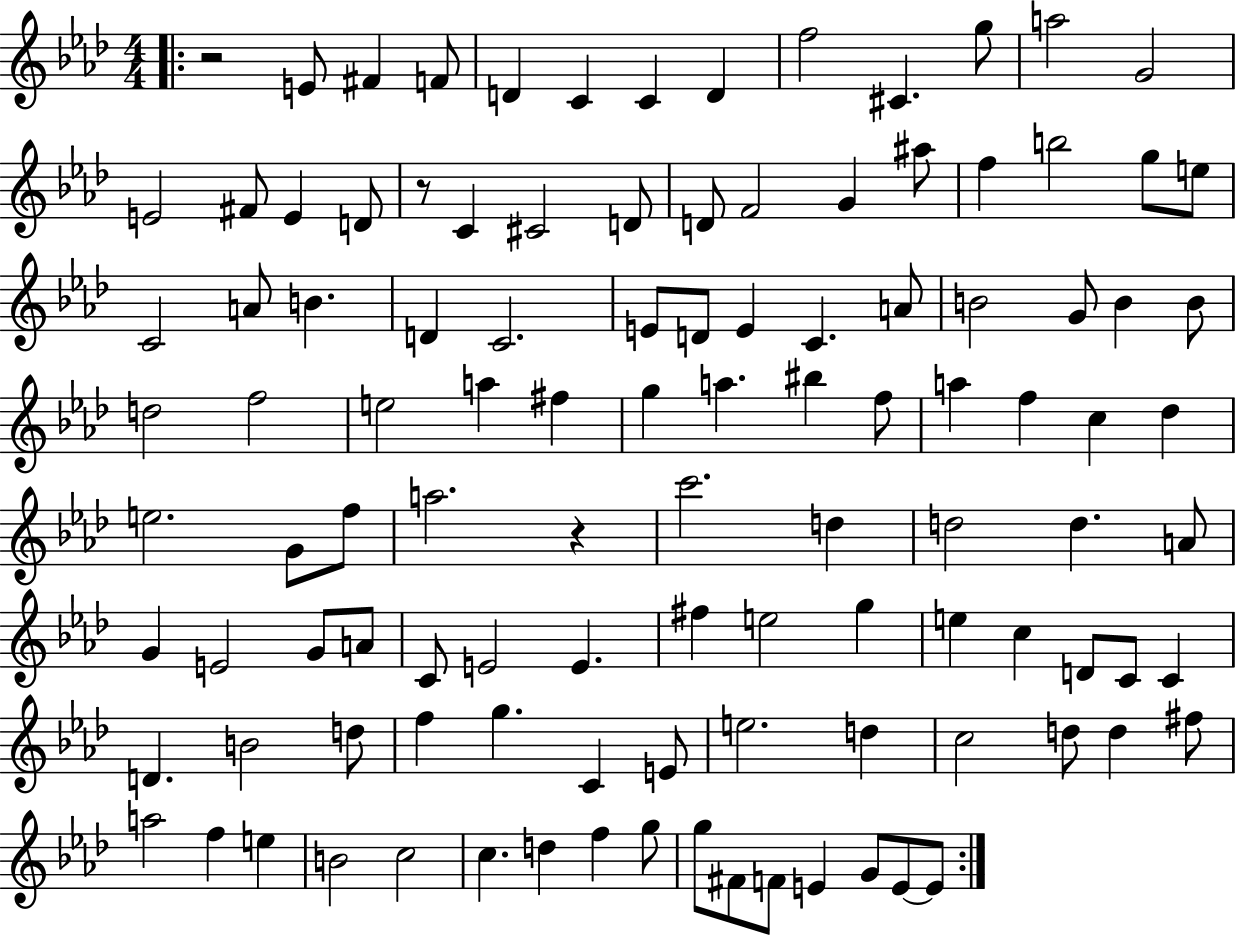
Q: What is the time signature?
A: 4/4